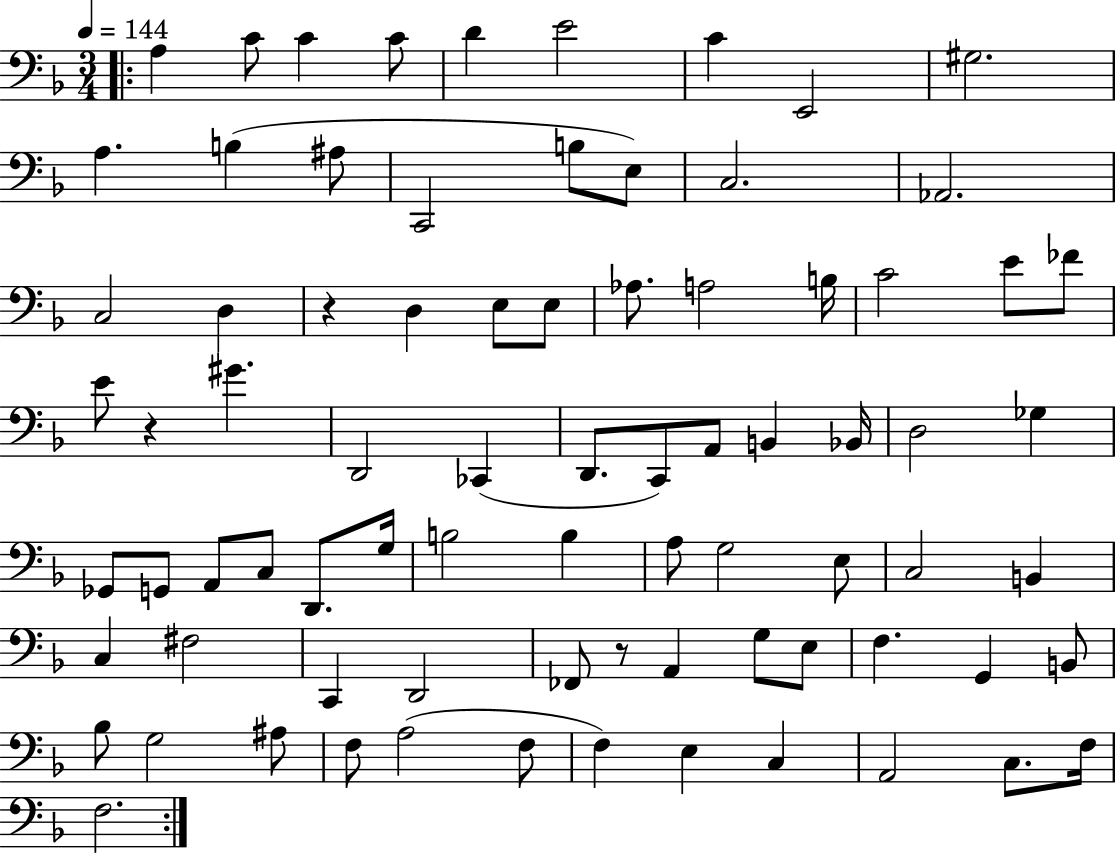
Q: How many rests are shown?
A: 3